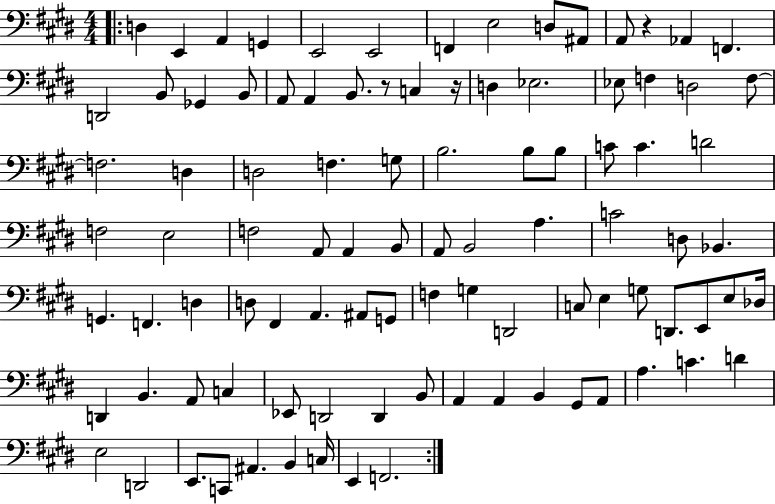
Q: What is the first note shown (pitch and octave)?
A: D3